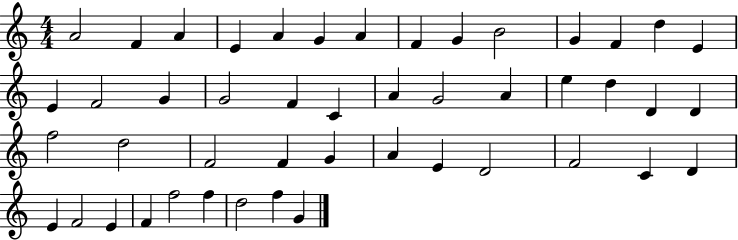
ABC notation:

X:1
T:
M:4/4
L:1/8
K:C
A4 F2 A2 | E2 A2 G2 A2 | F2 G2 B4 | G2 F2 d2 E2 |
E2 F4 G2 | G4 F2 C2 | A2 G4 A2 | e2 d2 D2 D2 |
f4 d4 | F4 F2 G2 | A2 E2 D4 | F4 C2 D2 |
E2 F4 E2 | F2 f4 f2 | d4 f2 G2 |]